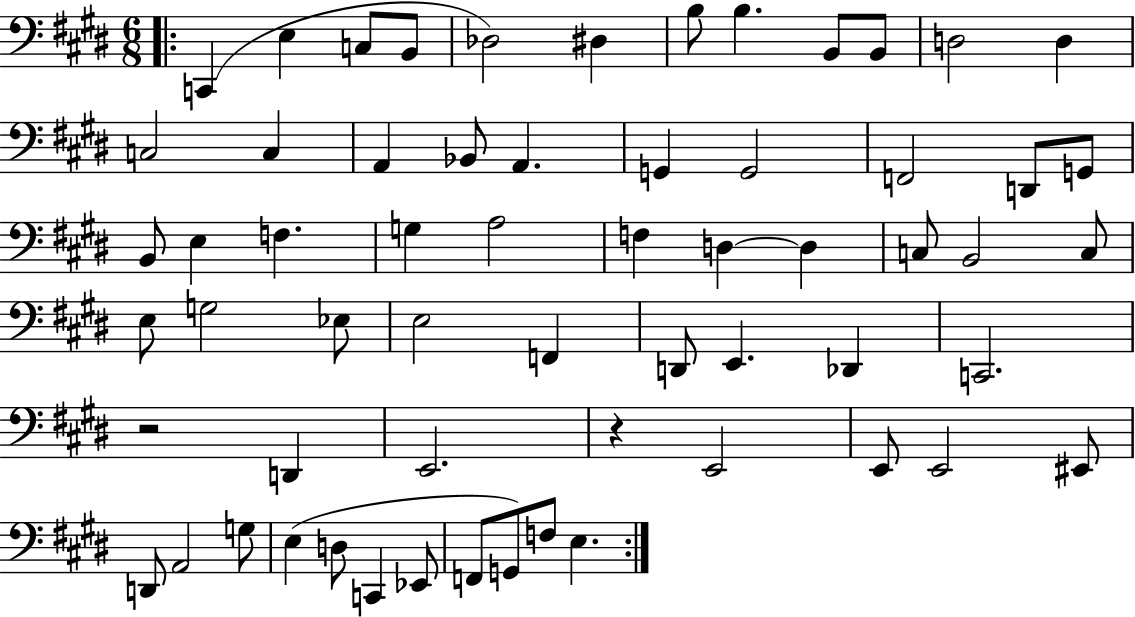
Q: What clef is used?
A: bass